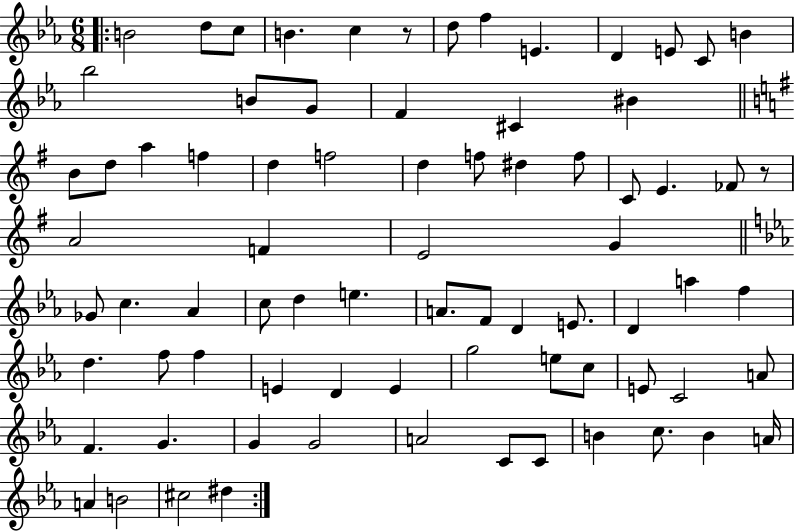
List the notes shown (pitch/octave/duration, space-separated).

B4/h D5/e C5/e B4/q. C5/q R/e D5/e F5/q E4/q. D4/q E4/e C4/e B4/q Bb5/h B4/e G4/e F4/q C#4/q B#4/q B4/e D5/e A5/q F5/q D5/q F5/h D5/q F5/e D#5/q F5/e C4/e E4/q. Fb4/e R/e A4/h F4/q E4/h G4/q Gb4/e C5/q. Ab4/q C5/e D5/q E5/q. A4/e. F4/e D4/q E4/e. D4/q A5/q F5/q D5/q. F5/e F5/q E4/q D4/q E4/q G5/h E5/e C5/e E4/e C4/h A4/e F4/q. G4/q. G4/q G4/h A4/h C4/e C4/e B4/q C5/e. B4/q A4/s A4/q B4/h C#5/h D#5/q